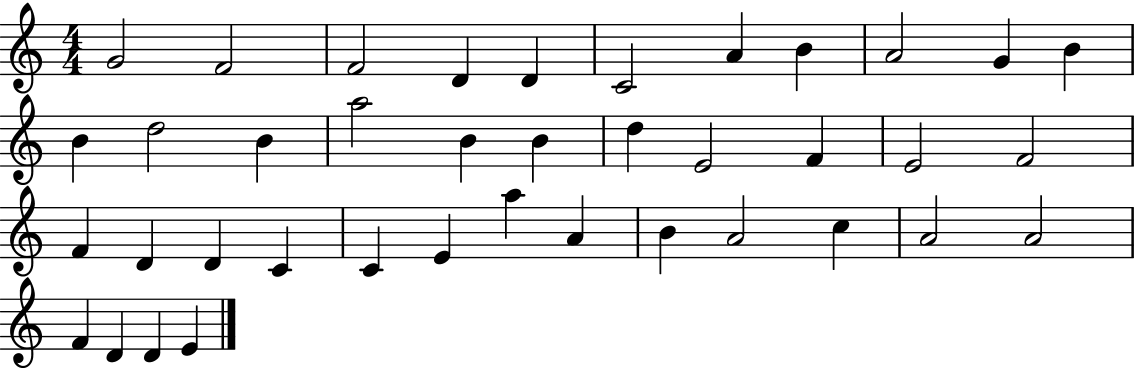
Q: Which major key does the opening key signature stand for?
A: C major